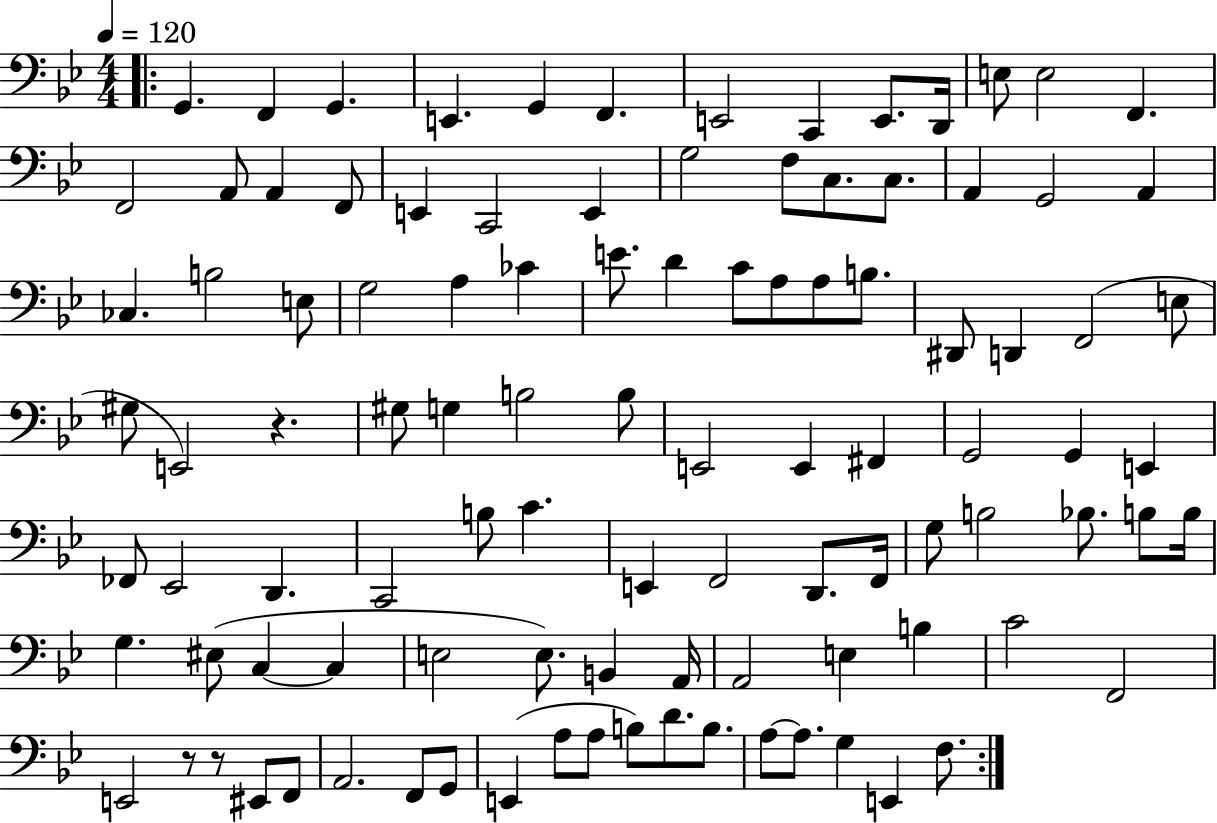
X:1
T:
M:4/4
L:1/8
Q:1/4=120
K:Bb clef=bass
|: G,,3 F,,2 G,,3 | =E,,3 G,,2 F,,3 | =E,,4 C,,2 =E,,3/2 D,,/2 | =E, =E,4 F,,3 |
F,,4 A,, A,,2 F,, | =E,,2 C,,4 =E,,2 | G,4 F, C,3/2 C,3/2 | A,,2 G,,4 A,,2 |
_C,3 =B,4 =E, | G,4 A,2 _C2 | =E3/2 D2 C A, A, =B,3/2 | ^D,, =D,,2 (F,,4 =E, |
^G, =E,,4) z3 | ^G, =G,2 =B,4 =B, | =E,,4 =E,,2 ^F,,2 | G,,4 G,,2 =E,,2 |
_F,, E,,4 D,,3 | C,,4 =B, C3 | =E,,2 F,,4 D,,3/2 F,,/2 | G, =B,4 _B,3/2 =B, =B,/2 |
G,3 (^E, C,2- C,2 | =E,4 =E,3/2) =B,,2 A,,/2 | A,,4 =E,2 =B,2 | C4 F,,4 |
=E,,4 z z ^E,, F,, | A,,6 F,, G,, | (=E,,2 A, A, =B,) D3/2 =B,3/2 | A,- A,3/2 G,2 =E,,2 F,3/2 :|